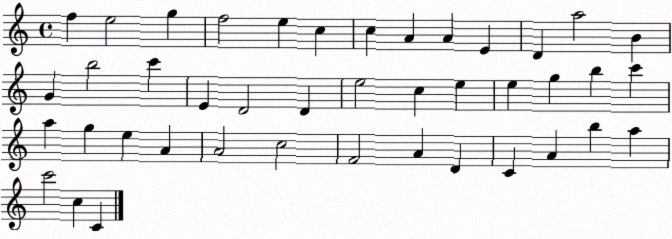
X:1
T:
M:C
L:1/8
K:C
f2 e4 g2 | f4 e2 c2 | c2 A2 A2 E2 | D2 a4 B2 |
G2 b4 c'2 | E2 D4 D2 | e4 c2 e2 | e2 g2 b2 c'2 |
a2 g2 e2 A2 | A4 c4 | F4 A2 D2 | C2 A2 b2 a2 |
c'4 c2 C2 |]